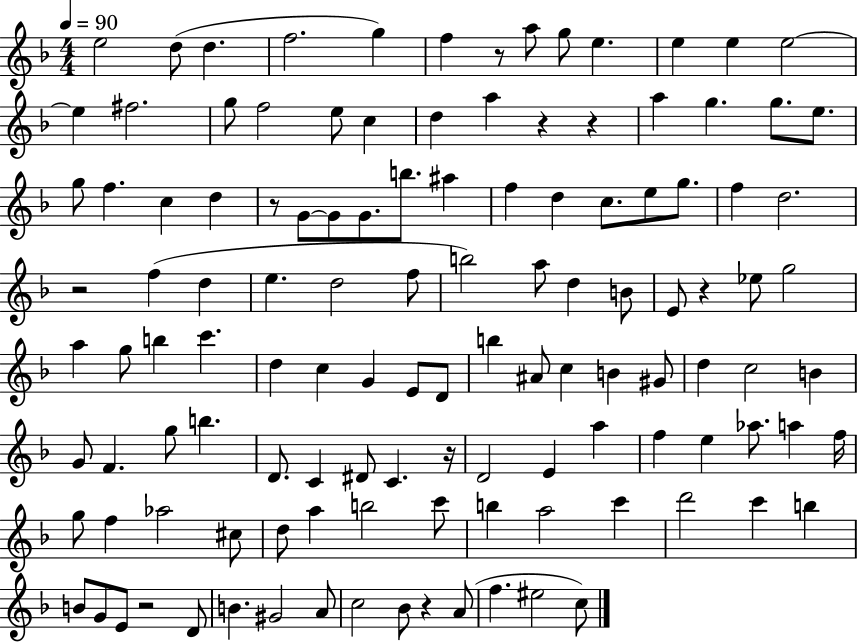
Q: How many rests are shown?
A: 9